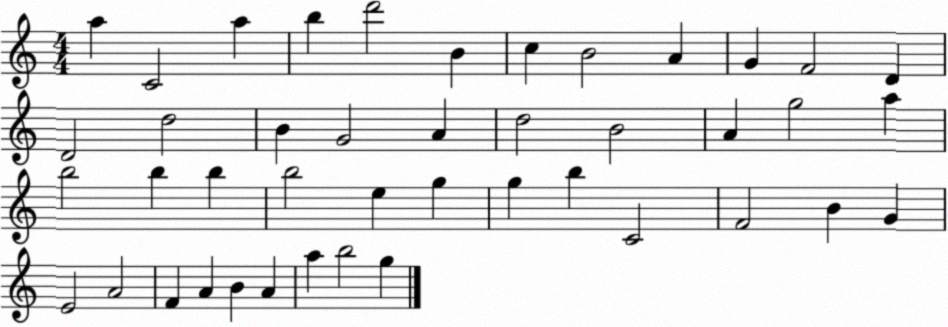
X:1
T:
M:4/4
L:1/8
K:C
a2 C4 a2 | b2 d'4 B2 | c2 B4 A2 | G2 F4 D2 |
D4 d4 | B2 G4 A2 | d4 B4 | A2 g4 a2 |
b4 b2 b2 | b4 e2 g2 | g2 b2 C4 | F4 B2 G2 |
E4 A4 | F2 A2 B2 A2 | a2 b4 g2 |]